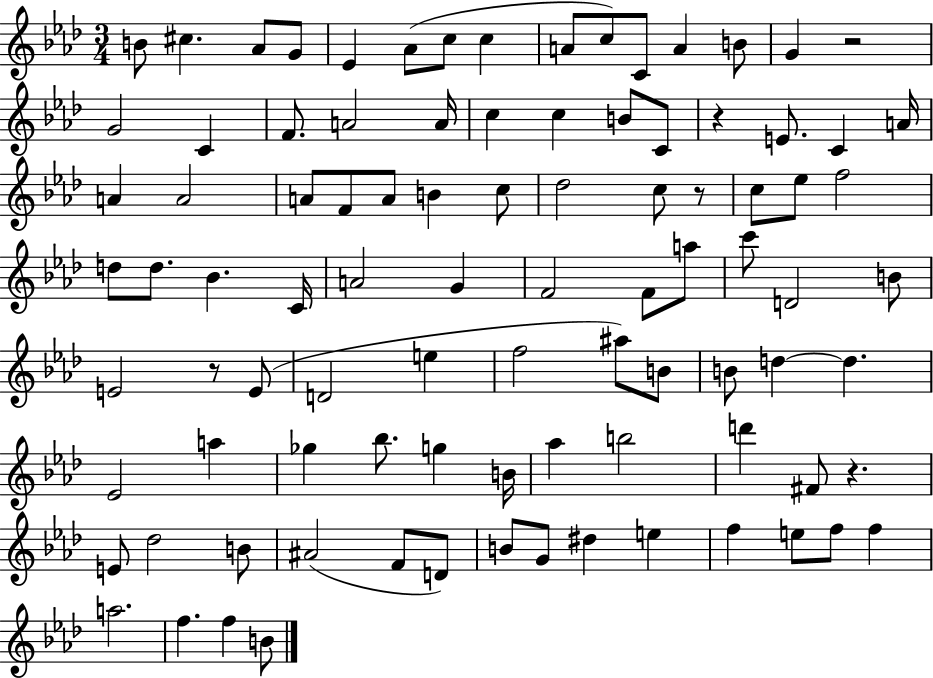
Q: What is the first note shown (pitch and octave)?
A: B4